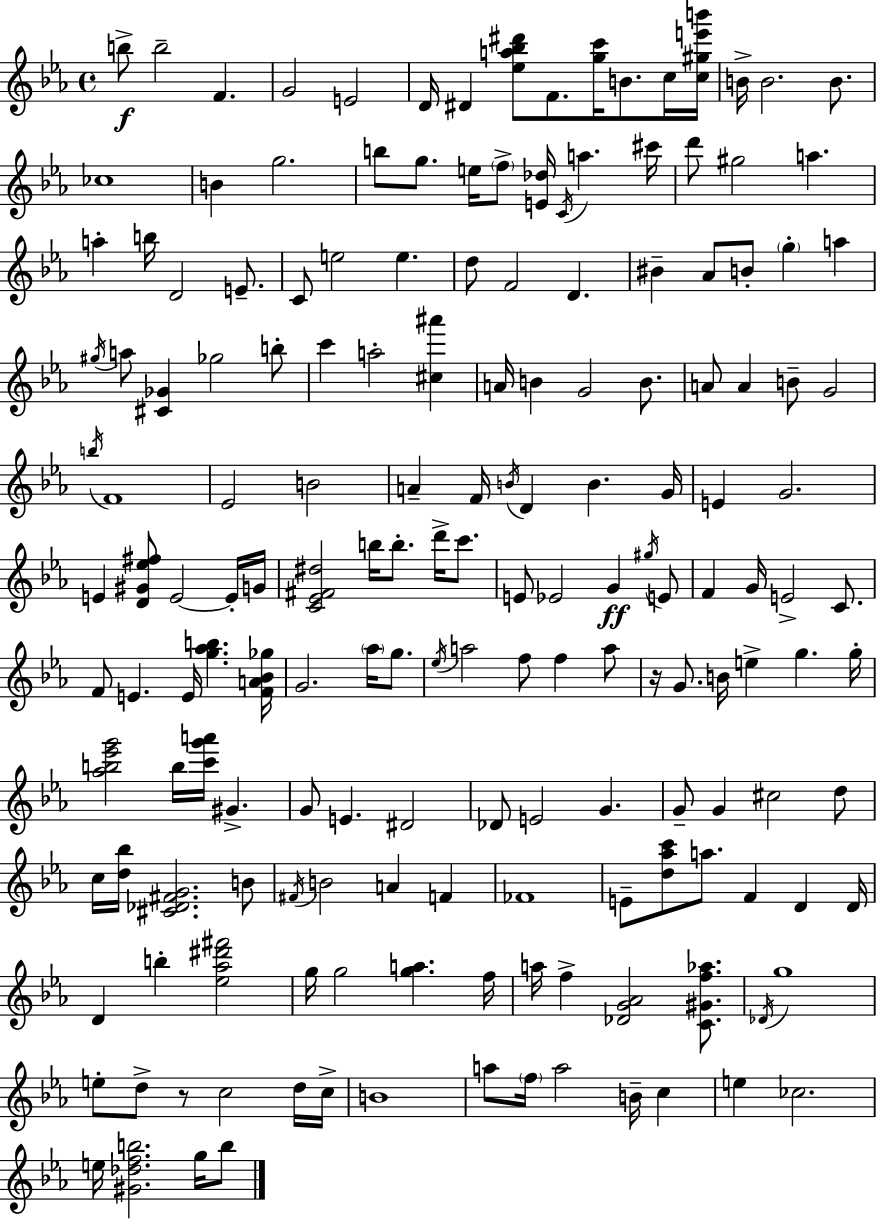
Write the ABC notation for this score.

X:1
T:
M:C
L:1/8
K:Cm
!f!!accent!=b !tenuto!=b4 F3 | G4 =E4 | D/2 ^D2 [e=ab^d'] F3/2 [gc']/2 =B3/2 c/2 [c^g=e'=b']/2 | !accent!=B/2 =B6 =B3/2 |
_c8 | =B2 g6 | =b g3/2 =e/2 !accent!f [=E_d]/2 {/C/2} =a3 ^c'/2 | d' ^g4 =a3 |
.=a2 =b/2 D4 !tenuto!=E3/2 | C =e4 =e3 | d F4 D3 | !tenuto!^B2 A .=B .g2 =a2 |
{/^g/2} =a [^C_G]2 _g4 .=b | c'2 .=a4 [^c^a']2 | =A/2 =B2 G4 =B3/2 | =A =A2 !tenuto!=B G4 |
{/=b/2} F8 | E4 =B4 | !tenuto!=A2 F/2 {/=B/2} D2 =B3 G/2 | =E2 G6 |
=E2 [D^G_e^f] =E4- .=E/2 =G/2 | [CE^F^d]4 =b/2 .=b3/2 !accent!=d'/2 c'3/2 | =E _E4 !ff!G2 {/^g/2} =E | F2 G/2 !accent!=E4 C3/2 |
F =E3 =E/2 [ga=b]3 [F=A_B_g]/2 | G6 a/2 g3/2 | {/e/2} =a4 f f2 =a | z/2 G3/2 =B/2 !accent!=e2 g3 .g/2 |
[a=be'g']4 =b/2 [c'g'=a']/2 !accent!^G3 | G =E3 ^D4 | _D =E4 G3 | !tenuto!G G2 ^c4 d |
c/2 [db]/2 [^C_D^FG]6 =B | {/^F/2} =B4 =A2 =F2 | _F8 | !tenuto!=E [dac'] =a3/2 F2 D2 D/2 |
D2 .=b2 [ea^d'^f']4 | g/2 g4 [g=a]3 f/2 | =a/2 !accent!f2 [_DG_A]4 [C^Gf_a]3/2 | {/_D/2} g8 |
.=e !accent!d z c4 d/2 !accent!c/2 | =B8 | =a f/2 =a4 !tenuto!=B/2 c2 | =e2 _c6 |
=e/2 [^G_df=b]6 =g/2 =b |]